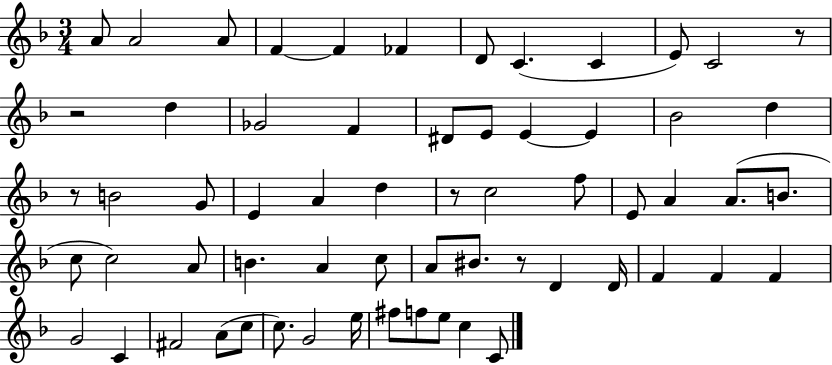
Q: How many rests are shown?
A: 5